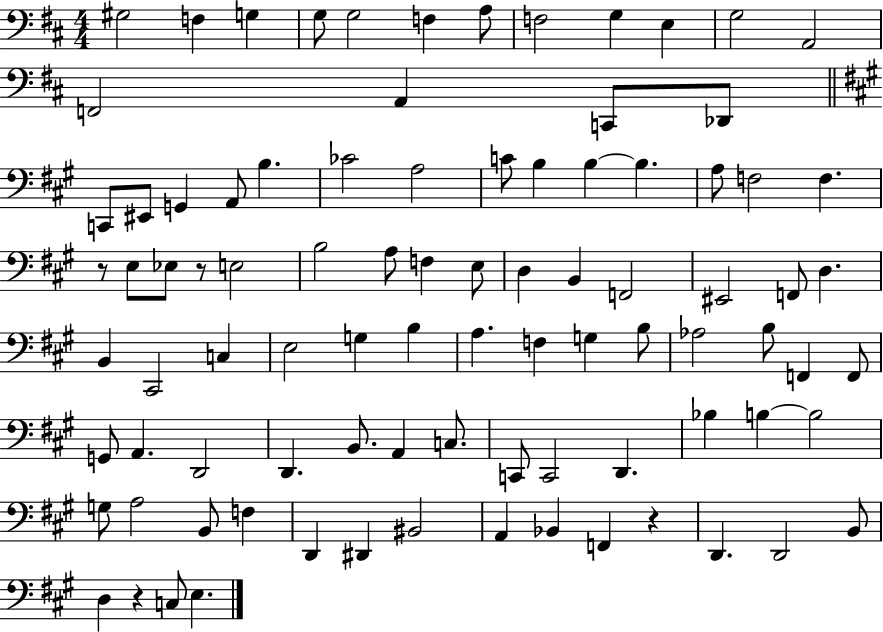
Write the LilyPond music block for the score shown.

{
  \clef bass
  \numericTimeSignature
  \time 4/4
  \key d \major
  gis2 f4 g4 | g8 g2 f4 a8 | f2 g4 e4 | g2 a,2 | \break f,2 a,4 c,8 des,8 | \bar "||" \break \key a \major c,8 eis,8 g,4 a,8 b4. | ces'2 a2 | c'8 b4 b4~ b4. | a8 f2 f4. | \break r8 e8 ees8 r8 e2 | b2 a8 f4 e8 | d4 b,4 f,2 | eis,2 f,8 d4. | \break b,4 cis,2 c4 | e2 g4 b4 | a4. f4 g4 b8 | aes2 b8 f,4 f,8 | \break g,8 a,4. d,2 | d,4. b,8. a,4 c8. | c,8 c,2 d,4. | bes4 b4~ b2 | \break g8 a2 b,8 f4 | d,4 dis,4 bis,2 | a,4 bes,4 f,4 r4 | d,4. d,2 b,8 | \break d4 r4 c8 e4. | \bar "|."
}